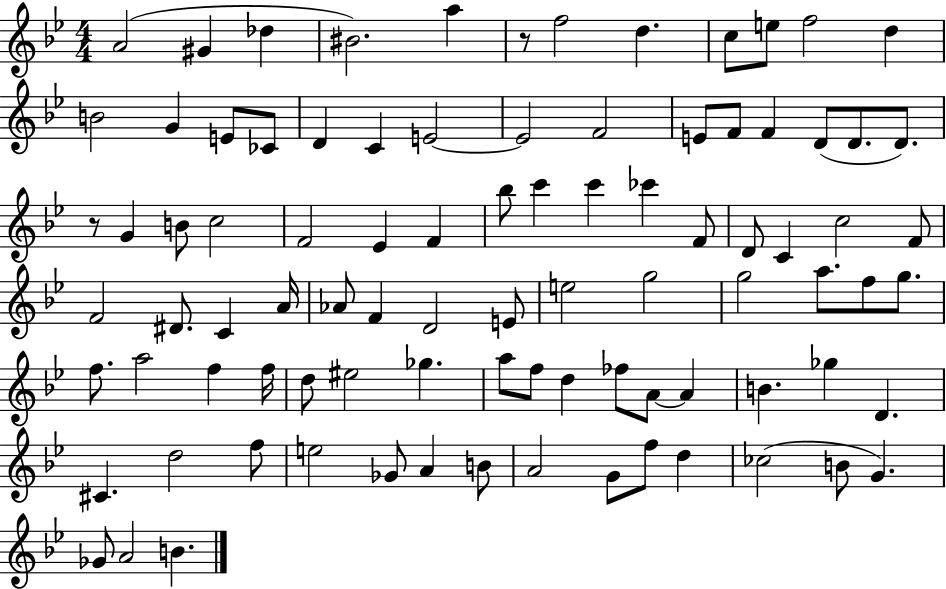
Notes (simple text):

A4/h G#4/q Db5/q B#4/h. A5/q R/e F5/h D5/q. C5/e E5/e F5/h D5/q B4/h G4/q E4/e Cb4/e D4/q C4/q E4/h E4/h F4/h E4/e F4/e F4/q D4/e D4/e. D4/e. R/e G4/q B4/e C5/h F4/h Eb4/q F4/q Bb5/e C6/q C6/q Cb6/q F4/e D4/e C4/q C5/h F4/e F4/h D#4/e. C4/q A4/s Ab4/e F4/q D4/h E4/e E5/h G5/h G5/h A5/e. F5/e G5/e. F5/e. A5/h F5/q F5/s D5/e E#5/h Gb5/q. A5/e F5/e D5/q Fb5/e A4/e A4/q B4/q. Gb5/q D4/q. C#4/q. D5/h F5/e E5/h Gb4/e A4/q B4/e A4/h G4/e F5/e D5/q Cb5/h B4/e G4/q. Gb4/e A4/h B4/q.